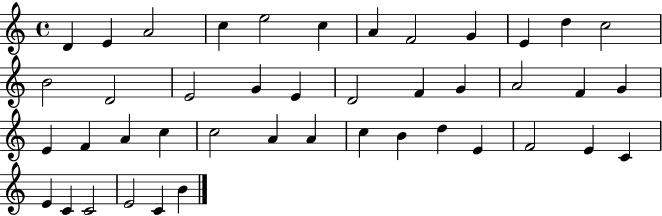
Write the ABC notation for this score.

X:1
T:
M:C
L:1/8
K:C
D2 E2 A4 | c2 e4 c2 | A2 F4 G2 | E2 d2 c4 |
B4 D4 | E4 G2 E2 | D4 F2 G2 | A4 F2 G2 |
E2 F2 A2 c2 | c4 A2 A2 | c2 B2 d2 E2 | F4 E2 C2 |
E2 C2 C4 | E4 C2 B2 |]